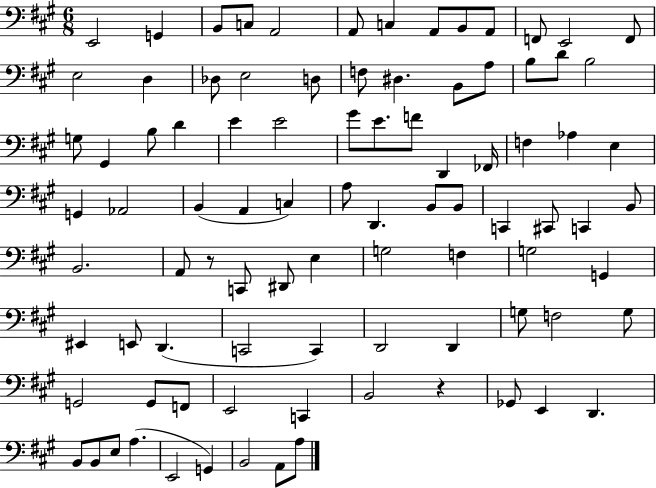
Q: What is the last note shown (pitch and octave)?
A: A3